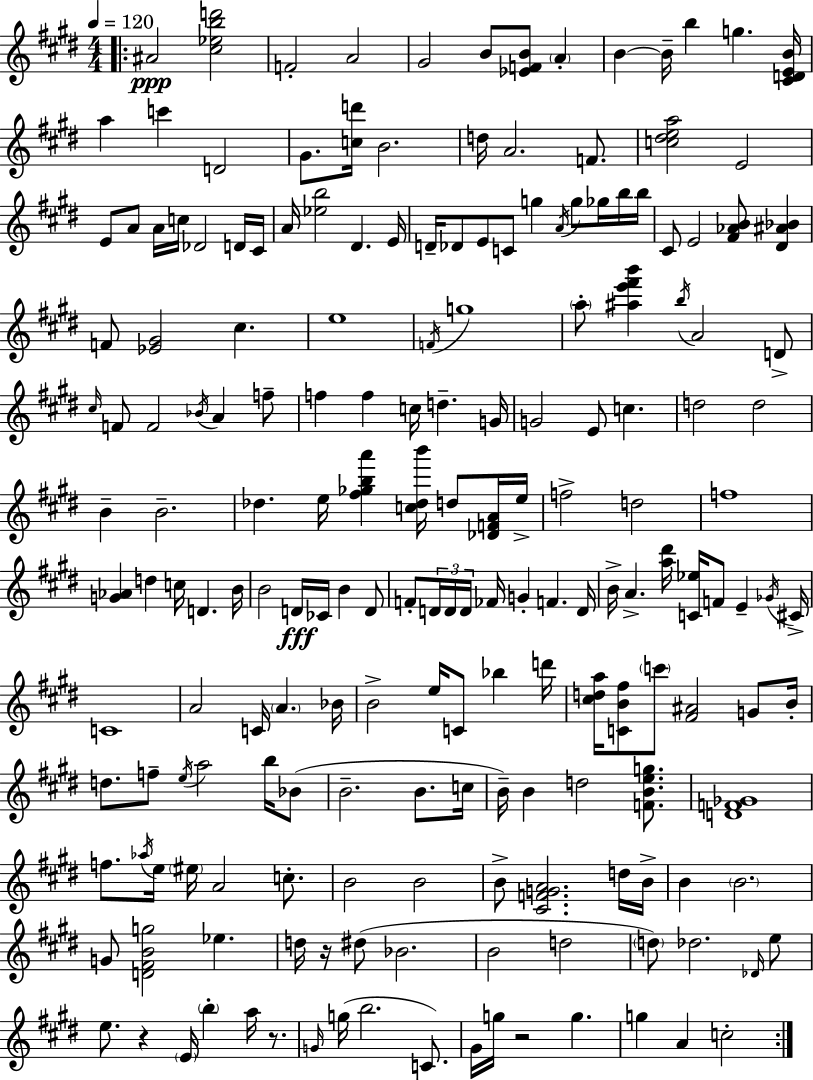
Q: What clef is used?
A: treble